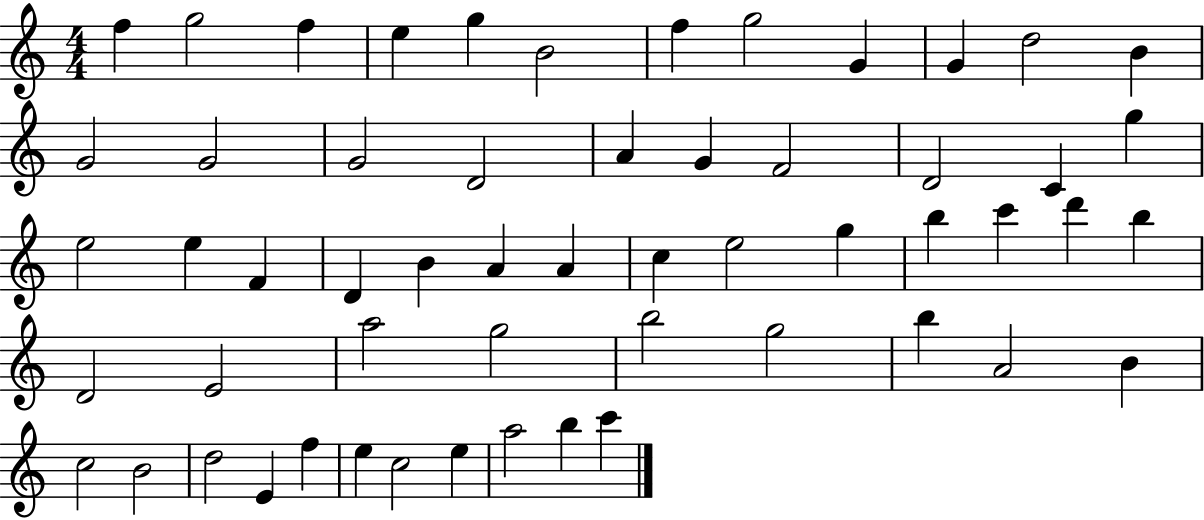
F5/q G5/h F5/q E5/q G5/q B4/h F5/q G5/h G4/q G4/q D5/h B4/q G4/h G4/h G4/h D4/h A4/q G4/q F4/h D4/h C4/q G5/q E5/h E5/q F4/q D4/q B4/q A4/q A4/q C5/q E5/h G5/q B5/q C6/q D6/q B5/q D4/h E4/h A5/h G5/h B5/h G5/h B5/q A4/h B4/q C5/h B4/h D5/h E4/q F5/q E5/q C5/h E5/q A5/h B5/q C6/q